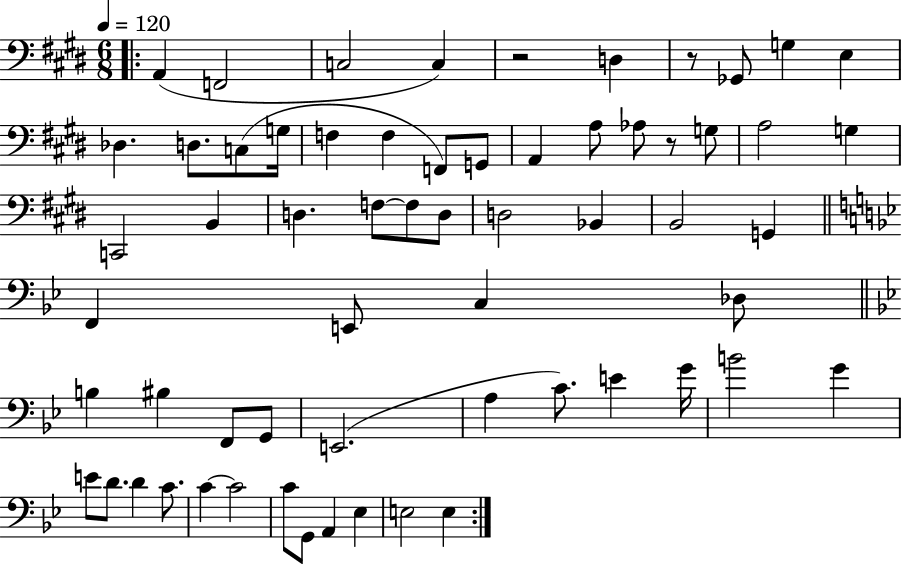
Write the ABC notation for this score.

X:1
T:
M:6/8
L:1/8
Q:1/4=120
K:E clef=bass
|: (A,,2 =F,,4 | =C,4 =C,2) | z4 =D,2 | z _G,, =G,2 E,2 |
_D,3 =D,3/2 (=C, =G,/2 | =F,2 =F,2 =F,,) =G,, | A,,2 A, _A, z =G, | A,4 =G,2 |
=C,,4 B,,2 | =D,3 =F,- =F, =D, | =D,4 _B,,2 | B,,4 =G,,2 ||
K:Gm clef=bass
F,,2 =E,, C,2 _D, ||
K:Bb clef=bass
=B,2 ^B,2 F,, G,, | (=E,,6 | A,2 C3/2) =E2 G/2 | =B4 G2 |
=E D3/2 D2 C3/2 | C2- C4 | C G,, A,,2 E,2 | =E,4 =E,2 :|